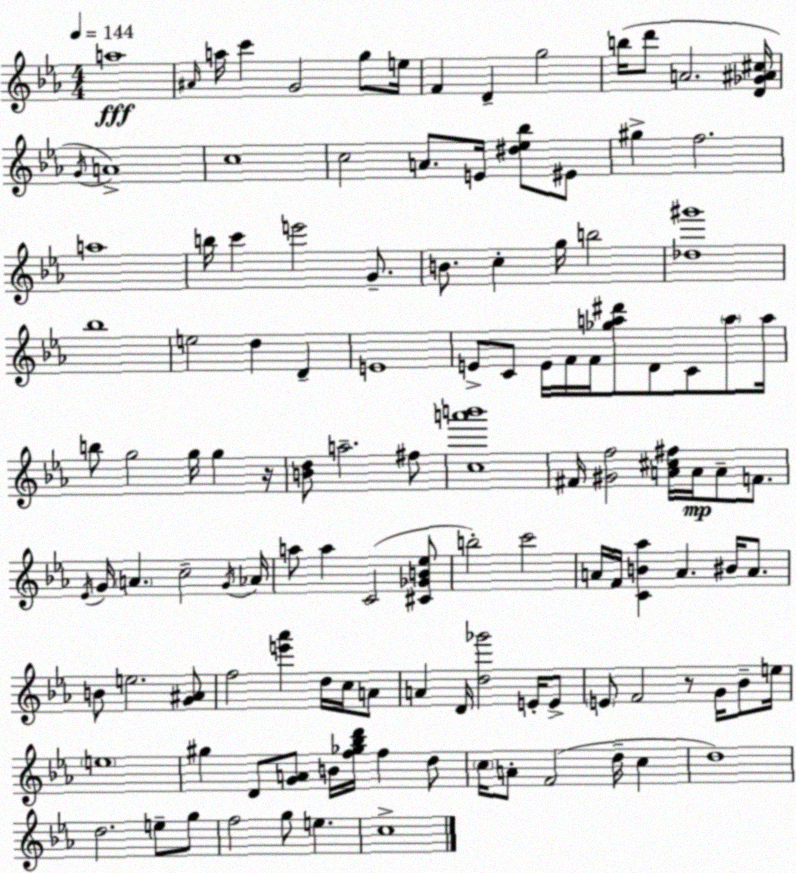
X:1
T:
M:4/4
L:1/8
Q:1/4=144
K:Eb
!fff!=a8 | {^A/2} =a/2 c'2 G4 g =e/2 | F2 !tenuto!D2 g4 | (=b/2 d' =A6 [D_G^A^c]/2 |
{/G/2} !accent!=A8) | c8 | c4 =A3/2 =E/2 [^d_eb] ^E | !accent!^g2 f6 |
=a8 | =b/2 c'2 =e'4 !tenuto!G3/2 | =B3/2 .c2 g/2 =b4 | [_d^g']8 |
b8 | =e4 d2 !tenuto!D2 | =E8 | !accent!=E C =E/2 F/2 F/2 [_g=a^d'] =D C =a =a/2 |
=b g4 g/2 g2 z/2 | [=Bd] !tenuto!=a6 ^f | [c=a'=b']8 | ^F/2 [^G=f]4 [=A^c^f]/2 !mp!=A/2 !tenuto!=A =F3/2 |
{/E/2} G/2 =A3 !tenuto!c4 {/G/2} _A/2 | =a =a2 (C4 [^C_G=Be] | .=b4) c'4 | =A/2 F/2 [C=B_a]2 =A3 ^B/2 =A3/2 |
=B =e6 [G^A] | f4 [=e'a']2 d/2 c/2 =A | =A2 D/2 [d_g']4 .=E/2 !accent!=E | =E F4 z G/2 !tenuto!B =e/2 |
=e8 | ^g2 D [=G=A] =B/2 [f_g_bd']/2 f2 d | c/2 .=A (F4 !tenuto!d/2 c2 | d8) |
d6 !tenuto!=e g | f4 g =e3 | !accent!c8 |]